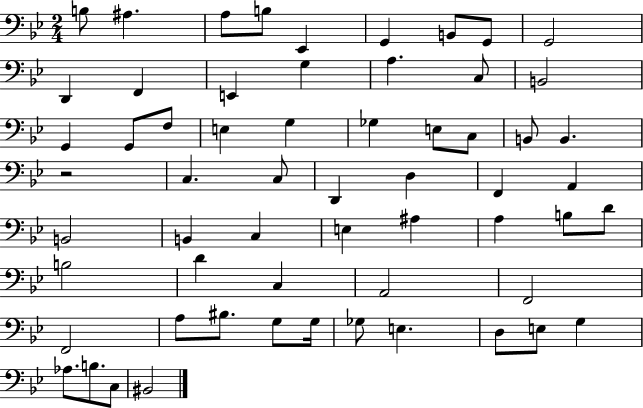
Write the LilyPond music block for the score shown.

{
  \clef bass
  \numericTimeSignature
  \time 2/4
  \key bes \major
  b8 ais4. | a8 b8 ees,4 | g,4 b,8 g,8 | g,2 | \break d,4 f,4 | e,4 g4 | a4. c8 | b,2 | \break g,4 g,8 f8 | e4 g4 | ges4 e8 c8 | b,8 b,4. | \break r2 | c4. c8 | d,4 d4 | f,4 a,4 | \break b,2 | b,4 c4 | e4 ais4 | a4 b8 d'8 | \break b2 | d'4 c4 | a,2 | f,2 | \break f,2 | a8 bis8. g8 g16 | ges8 e4. | d8 e8 g4 | \break aes8. b8. c8 | bis,2 | \bar "|."
}